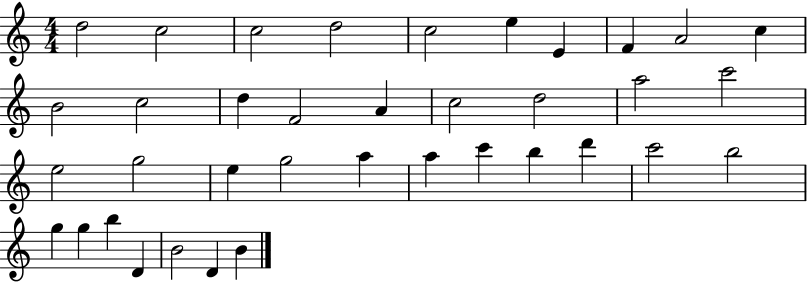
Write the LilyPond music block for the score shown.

{
  \clef treble
  \numericTimeSignature
  \time 4/4
  \key c \major
  d''2 c''2 | c''2 d''2 | c''2 e''4 e'4 | f'4 a'2 c''4 | \break b'2 c''2 | d''4 f'2 a'4 | c''2 d''2 | a''2 c'''2 | \break e''2 g''2 | e''4 g''2 a''4 | a''4 c'''4 b''4 d'''4 | c'''2 b''2 | \break g''4 g''4 b''4 d'4 | b'2 d'4 b'4 | \bar "|."
}